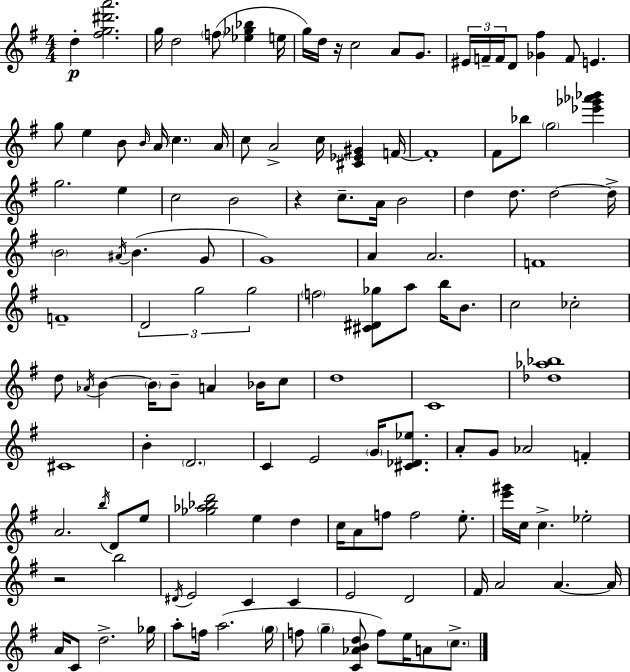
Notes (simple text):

D5/q [F#5,G5,D#6,A6]/h. G5/s D5/h F5/e [Eb5,Gb5,Bb5]/q E5/s G5/s D5/s R/s C5/h A4/e G4/e. 3(E#4/s F4/s F4/s) D4/e [Gb4,F#5]/q F4/e E4/q. G5/e E5/q B4/e {B4/s} A4/s C5/q. A4/s C5/e A4/h C5/s [C#4,Eb4,G#4]/q F4/s F4/w F#4/e Bb5/e G5/h [Eb6,Gb6,Ab6,Bb6]/q G5/h. E5/q C5/h B4/h R/q C5/e. A4/s B4/h D5/q D5/e. D5/h D5/s B4/h {A#4/s} B4/q. G4/e G4/w A4/q A4/h. F4/w F4/w 3(D4/h G5/h G5/h) F5/h [C#4,D#4,Gb5]/e A5/e B5/s B4/e. C5/h Cb5/h D5/e {Ab4/s} B4/q B4/s B4/e A4/q Bb4/s C5/e D5/w C4/w [Db5,Ab5,Bb5]/w C#4/w B4/q D4/h. C4/q E4/h G4/s [C#4,Db4,Eb5]/e. A4/e G4/e Ab4/h F4/q A4/h. {B5/s} D4/e E5/e [Gb5,Ab5,Bb5,D6]/h E5/q D5/q C5/s A4/e F5/e F5/h E5/e. [E6,G#6]/s C5/s C5/q. Eb5/h R/h B5/h {D#4/s} E4/h C4/q C4/q E4/h D4/h F#4/s A4/h A4/q. A4/s A4/s C4/e D5/h. Gb5/s A5/e F5/s A5/h. G5/s F5/e G5/q [C4,Ab4,B4,D5]/e F5/e E5/s A4/e C5/e.